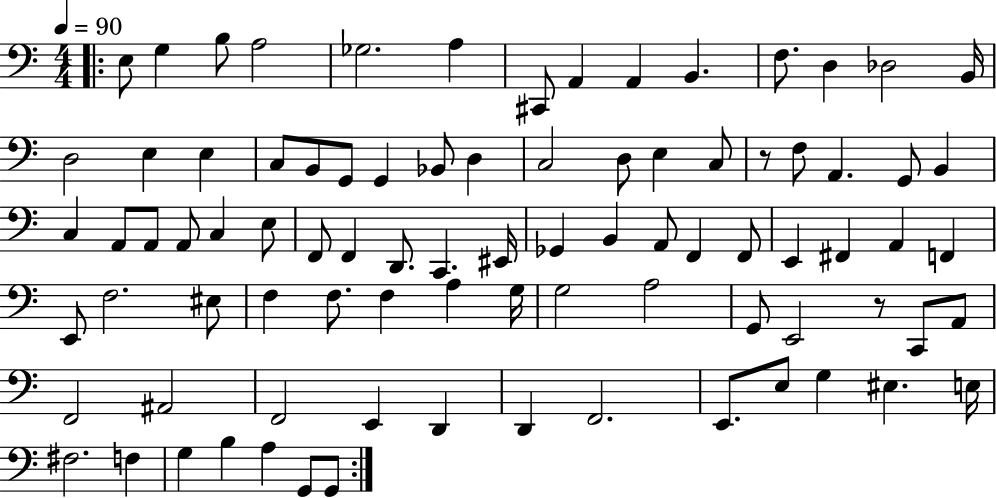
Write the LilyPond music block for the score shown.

{
  \clef bass
  \numericTimeSignature
  \time 4/4
  \key c \major
  \tempo 4 = 90
  \repeat volta 2 { \bar ".|:" e8 g4 b8 a2 | ges2. a4 | cis,8 a,4 a,4 b,4. | f8. d4 des2 b,16 | \break d2 e4 e4 | c8 b,8 g,8 g,4 bes,8 d4 | c2 d8 e4 c8 | r8 f8 a,4. g,8 b,4 | \break c4 a,8 a,8 a,8 c4 e8 | f,8 f,4 d,8. c,4. eis,16 | ges,4 b,4 a,8 f,4 f,8 | e,4 fis,4 a,4 f,4 | \break e,8 f2. eis8 | f4 f8. f4 a4 g16 | g2 a2 | g,8 e,2 r8 c,8 a,8 | \break f,2 ais,2 | f,2 e,4 d,4 | d,4 f,2. | e,8. e8 g4 eis4. e16 | \break fis2. f4 | g4 b4 a4 g,8 g,8 | }
}